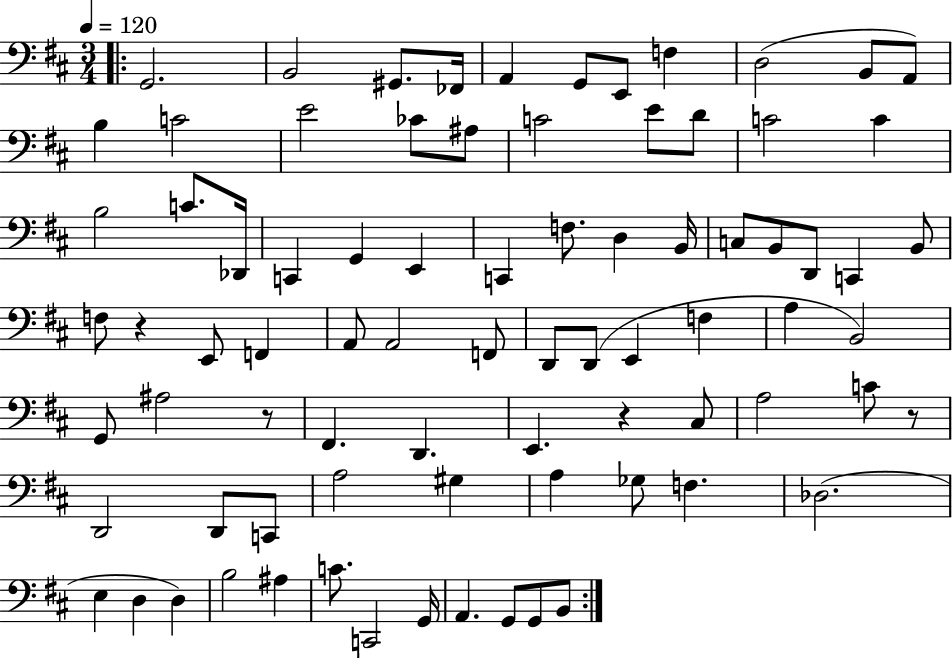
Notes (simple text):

G2/h. B2/h G#2/e. Fb2/s A2/q G2/e E2/e F3/q D3/h B2/e A2/e B3/q C4/h E4/h Cb4/e A#3/e C4/h E4/e D4/e C4/h C4/q B3/h C4/e. Db2/s C2/q G2/q E2/q C2/q F3/e. D3/q B2/s C3/e B2/e D2/e C2/q B2/e F3/e R/q E2/e F2/q A2/e A2/h F2/e D2/e D2/e E2/q F3/q A3/q B2/h G2/e A#3/h R/e F#2/q. D2/q. E2/q. R/q C#3/e A3/h C4/e R/e D2/h D2/e C2/e A3/h G#3/q A3/q Gb3/e F3/q. Db3/h. E3/q D3/q D3/q B3/h A#3/q C4/e. C2/h G2/s A2/q. G2/e G2/e B2/e